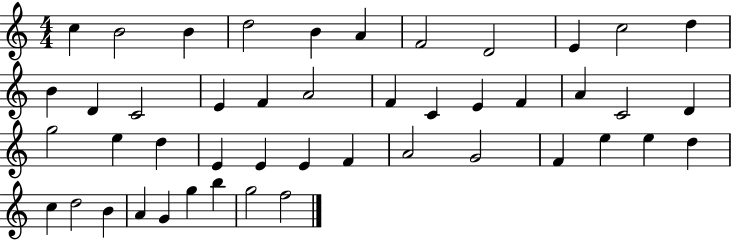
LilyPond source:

{
  \clef treble
  \numericTimeSignature
  \time 4/4
  \key c \major
  c''4 b'2 b'4 | d''2 b'4 a'4 | f'2 d'2 | e'4 c''2 d''4 | \break b'4 d'4 c'2 | e'4 f'4 a'2 | f'4 c'4 e'4 f'4 | a'4 c'2 d'4 | \break g''2 e''4 d''4 | e'4 e'4 e'4 f'4 | a'2 g'2 | f'4 e''4 e''4 d''4 | \break c''4 d''2 b'4 | a'4 g'4 g''4 b''4 | g''2 f''2 | \bar "|."
}